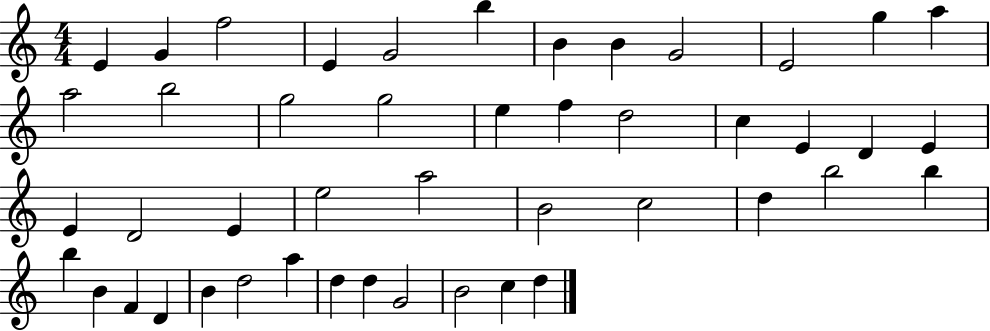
X:1
T:
M:4/4
L:1/8
K:C
E2 G2 f4 | E2 G4 b2 | B2 B2 G4 | E4 g2 a2 |
a4 b4 | g4 g4 | e2 f2 d4 | c2 E2 D2 E2 |
E2 D4 E2 | e4 a4 | B4 c4 | d2 b4 b2 |
b2 B2 F2 D2 | B2 d4 a2 | d2 d2 G4 | B4 c2 d2 |]